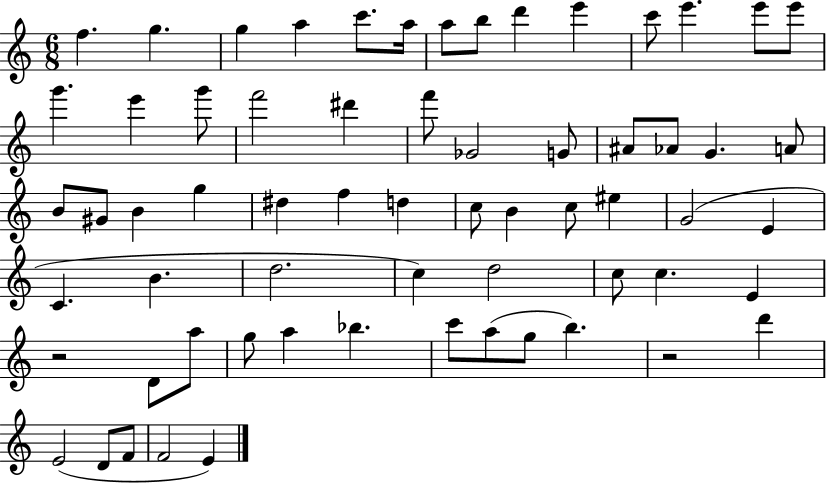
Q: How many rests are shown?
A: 2